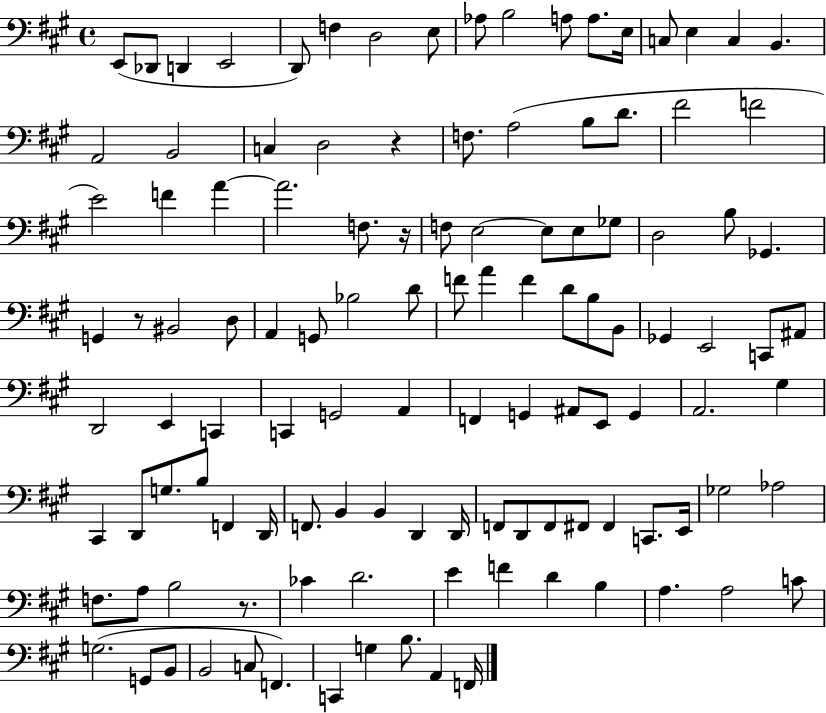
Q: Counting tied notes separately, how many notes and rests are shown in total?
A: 117